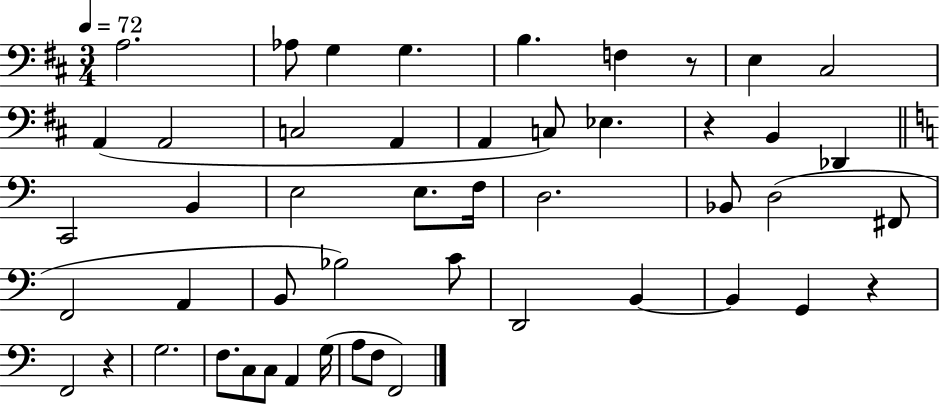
X:1
T:
M:3/4
L:1/8
Q:1/4=72
K:D clef=bass
A,6 | _A, G,2 G,3 | B,3 =F,2 z | E,2 C,4 |
(A,,2 A,,4 | =C,4 A,,2 | A,,2 =C,) _E,3 | z2 B,,2 _D,,2 ||
K:Am clef=bass
C,,4 B,,2 | E,4 E,3/2 F,/2 | D,6 | _B,, (D,4 ^F,, |
F,,4 A,,2 | B,, _B,4) C | D,,4 B,,2- | B,,2 G,,2 z2 |
F,,4 z2 | G,6 | F,3/2 C, C, A,,2 (G,/2 | A, F, F,,4) |]